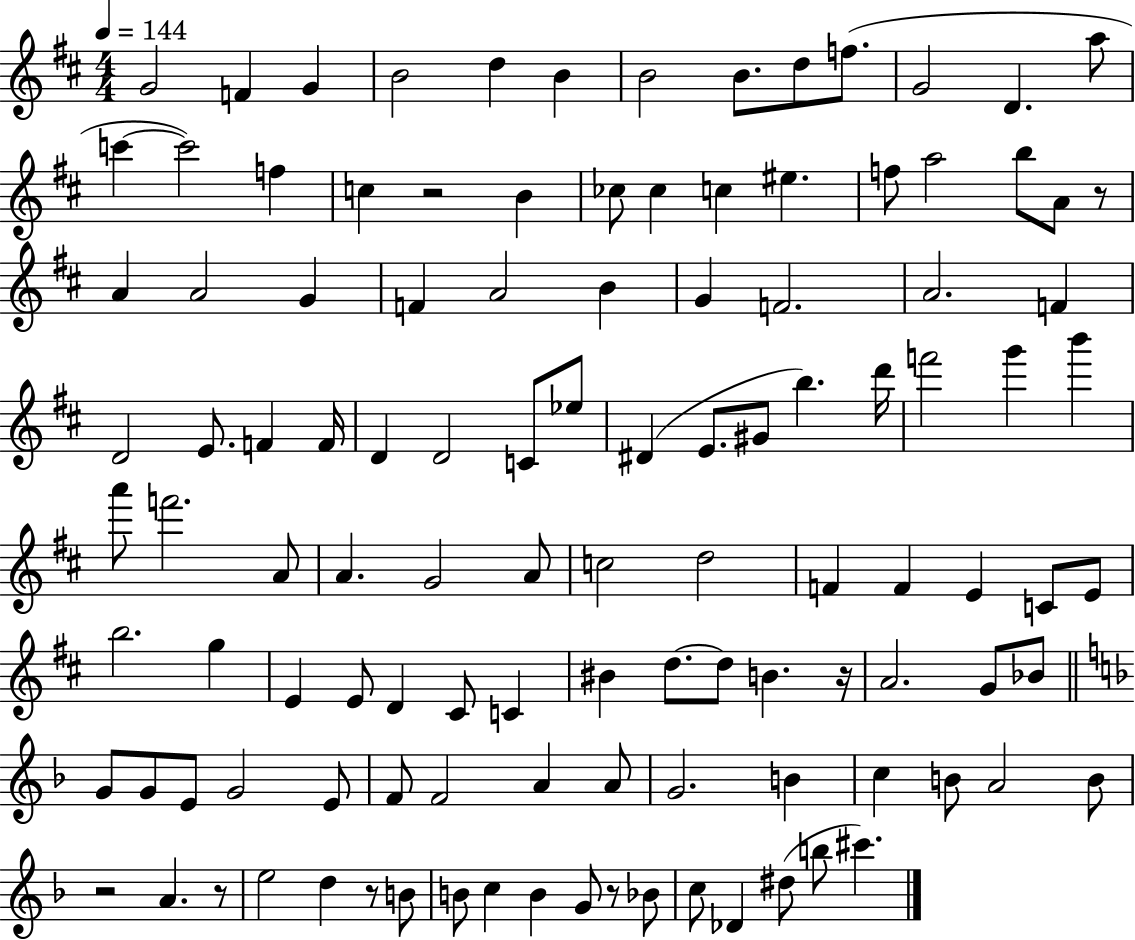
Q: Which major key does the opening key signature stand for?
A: D major